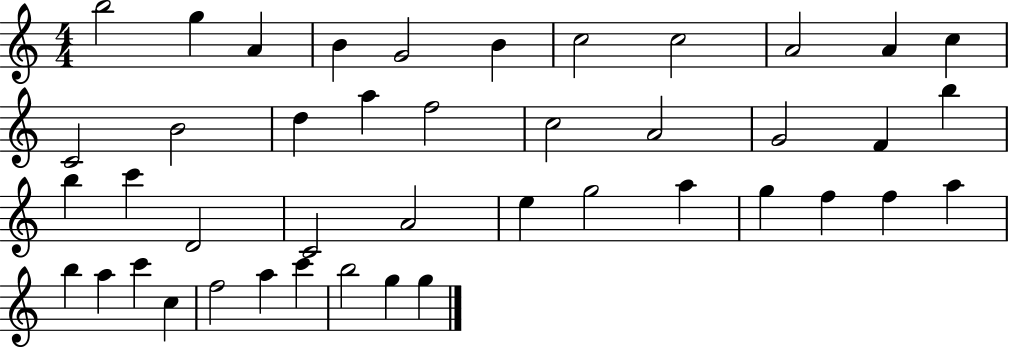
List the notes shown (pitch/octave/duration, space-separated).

B5/h G5/q A4/q B4/q G4/h B4/q C5/h C5/h A4/h A4/q C5/q C4/h B4/h D5/q A5/q F5/h C5/h A4/h G4/h F4/q B5/q B5/q C6/q D4/h C4/h A4/h E5/q G5/h A5/q G5/q F5/q F5/q A5/q B5/q A5/q C6/q C5/q F5/h A5/q C6/q B5/h G5/q G5/q